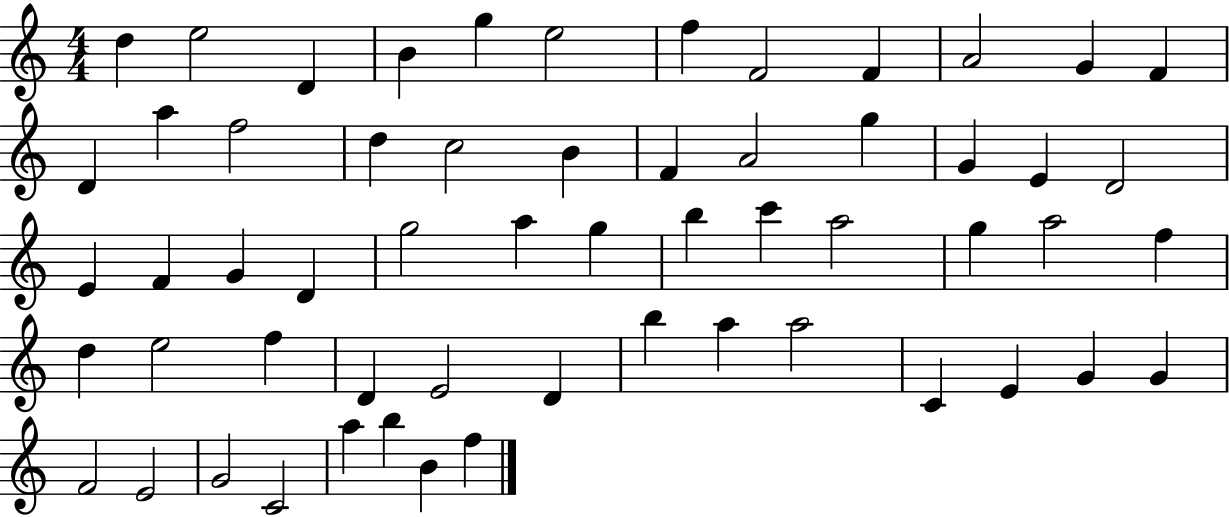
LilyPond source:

{
  \clef treble
  \numericTimeSignature
  \time 4/4
  \key c \major
  d''4 e''2 d'4 | b'4 g''4 e''2 | f''4 f'2 f'4 | a'2 g'4 f'4 | \break d'4 a''4 f''2 | d''4 c''2 b'4 | f'4 a'2 g''4 | g'4 e'4 d'2 | \break e'4 f'4 g'4 d'4 | g''2 a''4 g''4 | b''4 c'''4 a''2 | g''4 a''2 f''4 | \break d''4 e''2 f''4 | d'4 e'2 d'4 | b''4 a''4 a''2 | c'4 e'4 g'4 g'4 | \break f'2 e'2 | g'2 c'2 | a''4 b''4 b'4 f''4 | \bar "|."
}